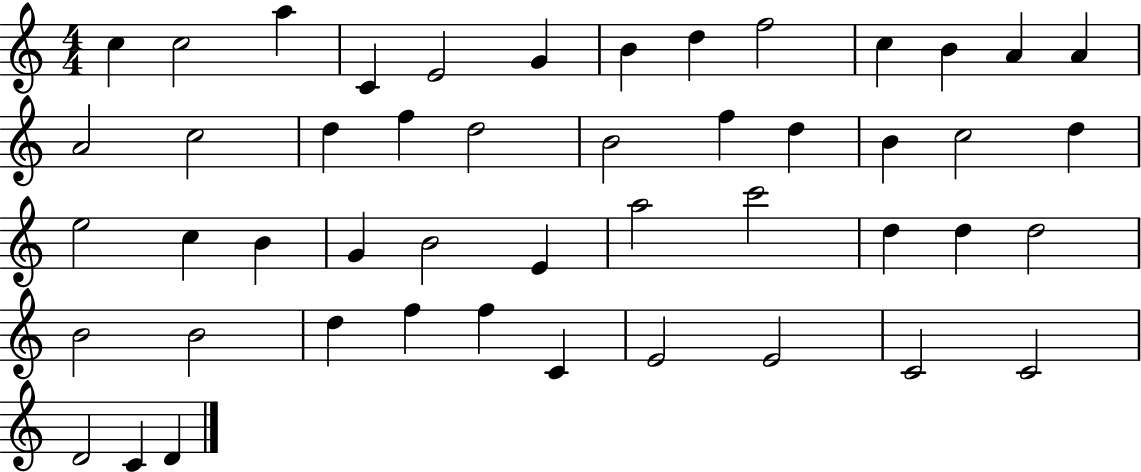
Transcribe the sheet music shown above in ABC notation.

X:1
T:
M:4/4
L:1/8
K:C
c2 c4 a2 | C2 E4 G2 | B2 d2 f4 | c2 B2 A2 A2 |
A4 c4 | d2 f2 d4 | B4 f2 d2 | B2 c4 d2 |
e4 c2 B2 | G2 B4 E2 | a4 c'4 | d2 d2 d4 |
B4 B4 | d2 f2 f2 C2 | E4 E4 | C4 C4 |
D4 C2 D2 |]